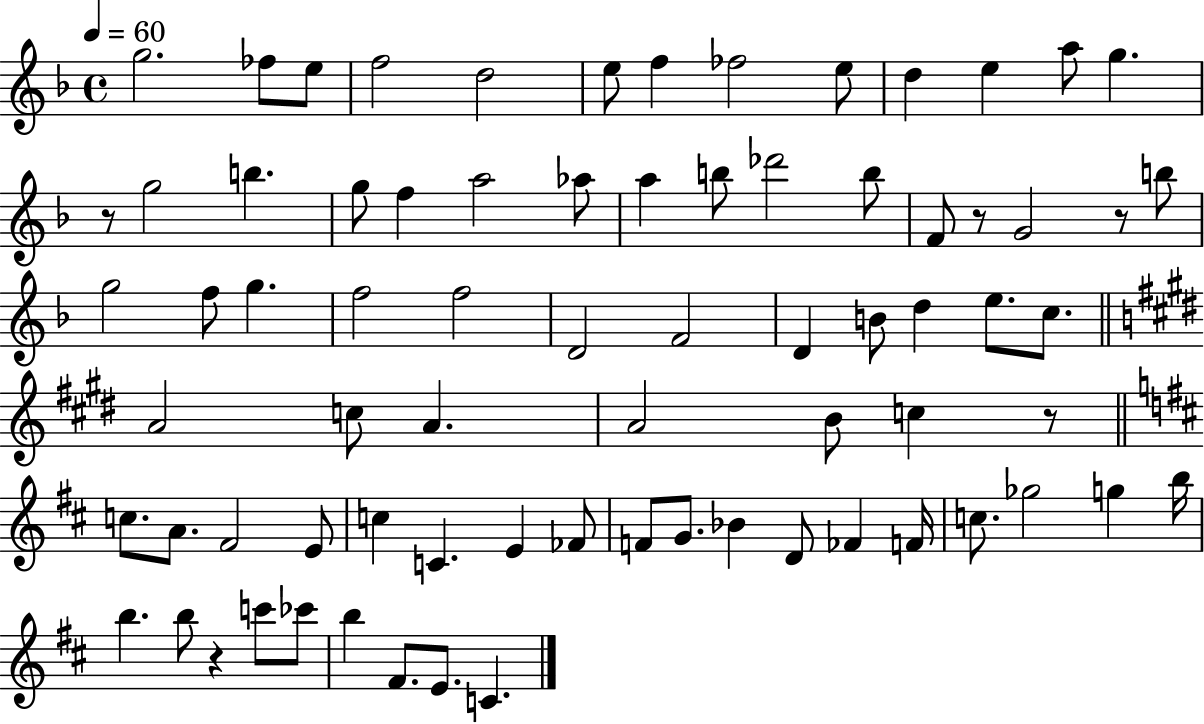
{
  \clef treble
  \time 4/4
  \defaultTimeSignature
  \key f \major
  \tempo 4 = 60
  g''2. fes''8 e''8 | f''2 d''2 | e''8 f''4 fes''2 e''8 | d''4 e''4 a''8 g''4. | \break r8 g''2 b''4. | g''8 f''4 a''2 aes''8 | a''4 b''8 des'''2 b''8 | f'8 r8 g'2 r8 b''8 | \break g''2 f''8 g''4. | f''2 f''2 | d'2 f'2 | d'4 b'8 d''4 e''8. c''8. | \break \bar "||" \break \key e \major a'2 c''8 a'4. | a'2 b'8 c''4 r8 | \bar "||" \break \key b \minor c''8. a'8. fis'2 e'8 | c''4 c'4. e'4 fes'8 | f'8 g'8. bes'4 d'8 fes'4 f'16 | c''8. ges''2 g''4 b''16 | \break b''4. b''8 r4 c'''8 ces'''8 | b''4 fis'8. e'8. c'4. | \bar "|."
}